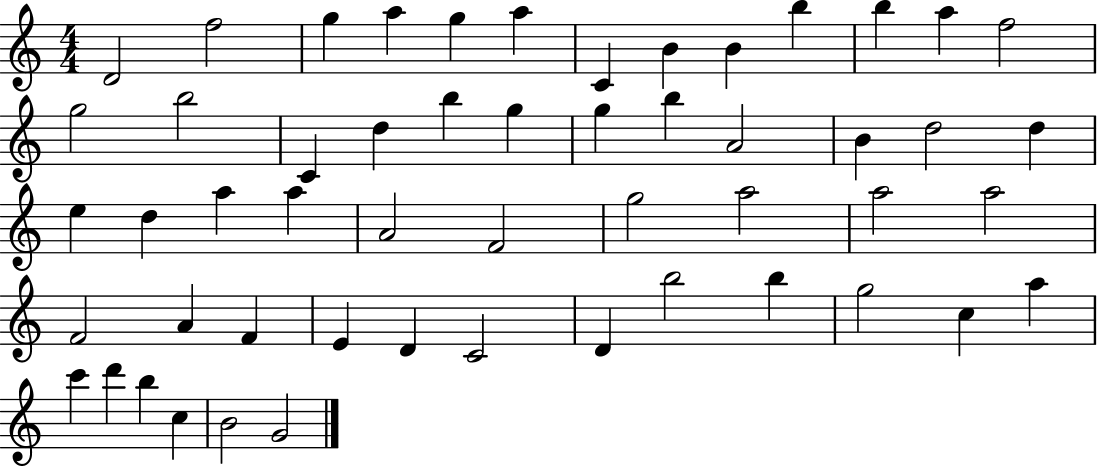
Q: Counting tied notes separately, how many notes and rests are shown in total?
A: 53